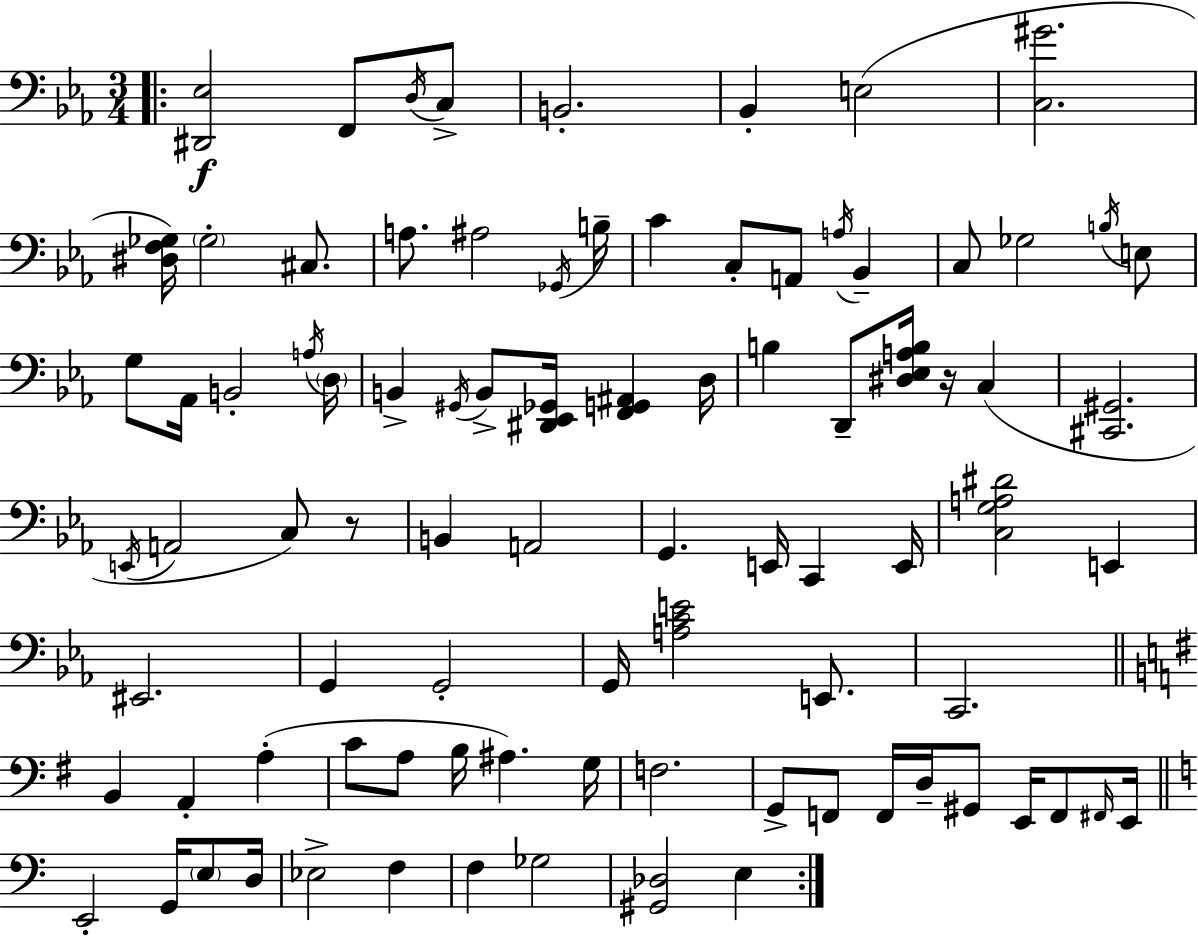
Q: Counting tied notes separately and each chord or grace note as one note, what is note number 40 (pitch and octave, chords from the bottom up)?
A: [C#2,G#2]